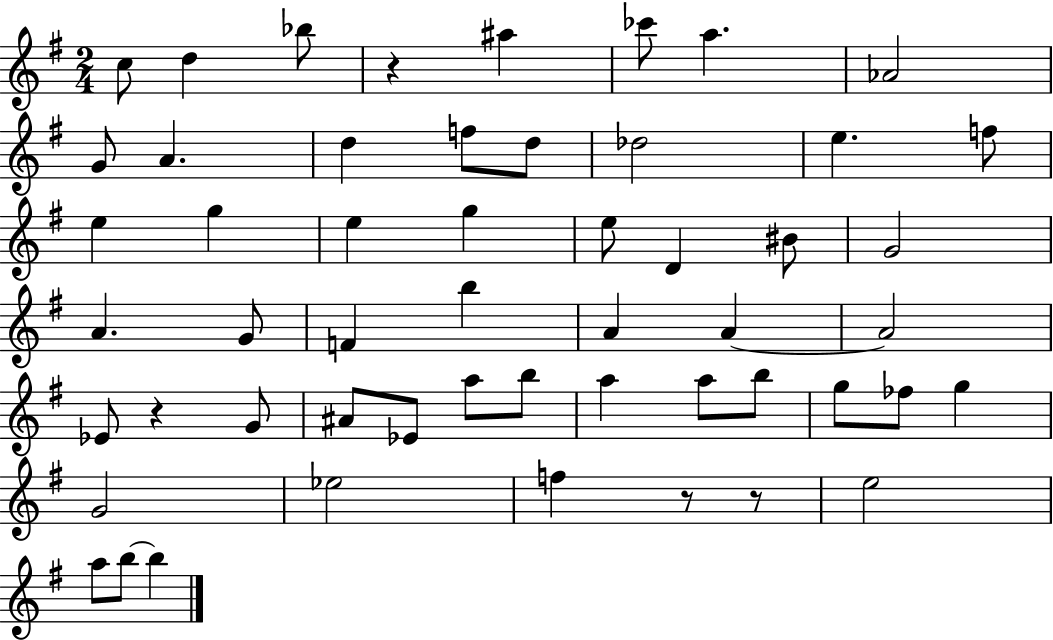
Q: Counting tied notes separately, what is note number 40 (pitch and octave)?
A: G5